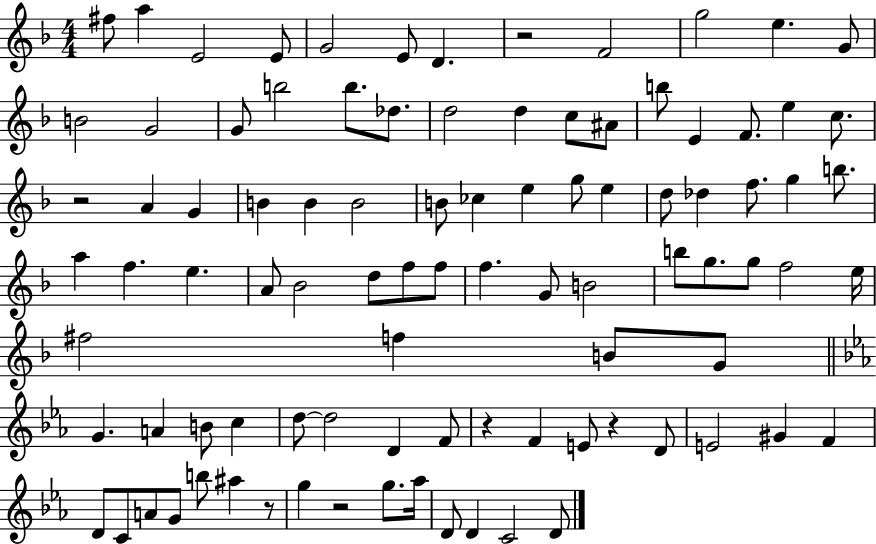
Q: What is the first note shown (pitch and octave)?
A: F#5